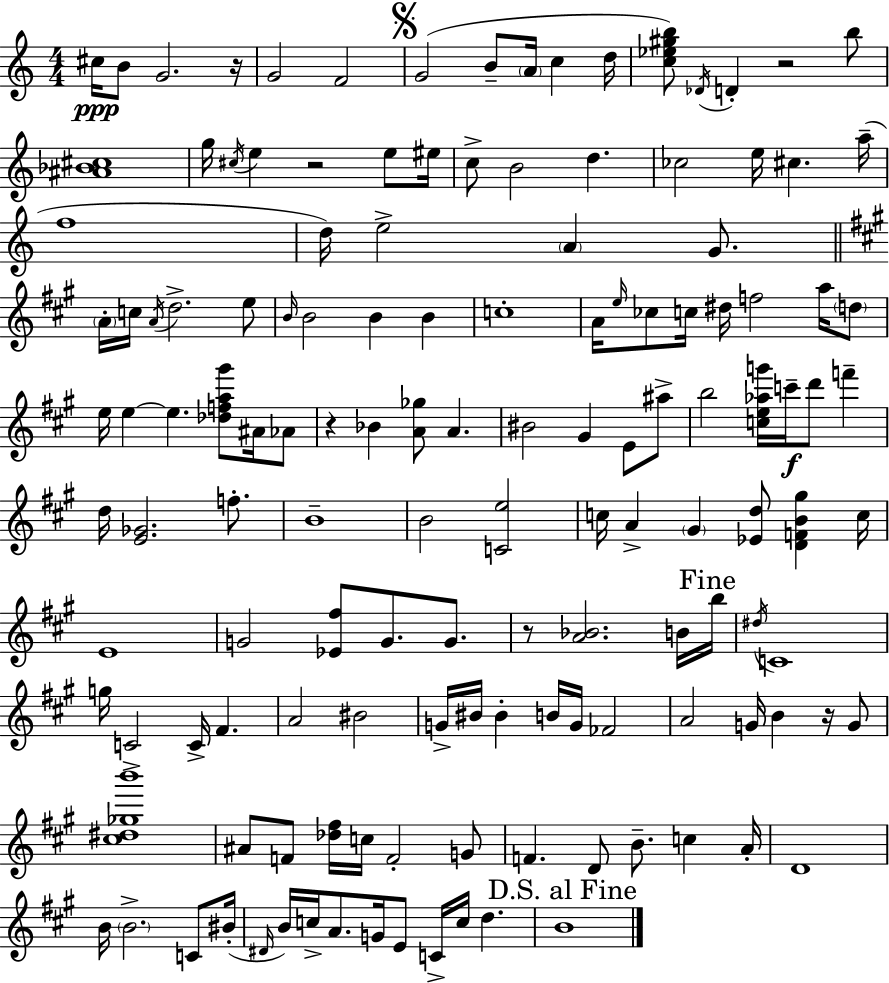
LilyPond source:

{
  \clef treble
  \numericTimeSignature
  \time 4/4
  \key c \major
  cis''16\ppp b'8 g'2. r16 | g'2 f'2 | \mark \markup { \musicglyph "scripts.segno" } g'2( b'8-- \parenthesize a'16 c''4 d''16 | <c'' ees'' gis'' b''>8) \acciaccatura { des'16 } d'4-. r2 b''8 | \break <ais' bes' cis''>1 | g''16 \acciaccatura { cis''16 } e''4 r2 e''8 eis''16 | c''8-> b'2 d''4. | ces''2 e''16 cis''4. a''16--( | \break f''1 | d''16) e''2-> \parenthesize a'4 g'8. | \bar "||" \break \key a \major \parenthesize a'16-. c''16 \acciaccatura { a'16 } d''2.-> e''8 | \grace { b'16 } b'2 b'4 b'4 | c''1-. | a'16 \grace { e''16 } ces''8 c''16 dis''16 f''2 a''16 \parenthesize d''8 | \break e''16 e''4~ e''4. <des'' f'' a'' gis'''>8 ais'16 aes'8 | r4 bes'4 <a' ges''>8 a'4. | bis'2 gis'4 e'8 ais''8-> | b''2 <c'' e'' aes'' g'''>16 c'''16--\f d'''8 f'''4-- | \break d''16 <e' ges'>2. f''8.-. | b'1-- | b'2 <c' e''>2 | c''16 a'4-> \parenthesize gis'4 <ees' d''>8 <d' f' b' gis''>4 c''16 | \break e'1 | g'2 <ees' fis''>8 g'8. g'8. | r8 <a' bes'>2. b'16 b''16 | \once \override Score.RehearsalMark.break-visibility = #begin-of-line-invisible \once \override Score.RehearsalMark.self-alignment-X = #RIGHT \mark "Fine" \acciaccatura { dis''16 } c'1 | \break g''16 c'2-> c'16-> fis'4. | a'2 bis'2 | g'16-> bis'16 bis'4-. b'16 g'16 fes'2 | a'2 g'16 b'4 r16 g'8 | \break <cis'' dis'' ges'' b'''>1 | ais'8 f'8 <des'' fis''>16 c''16 f'2-. g'8 | f'4. d'8 b'8.-- c''4 a'16-. | d'1 | \break b'16 \parenthesize b'2.-> c'8 bis'16-.( | \grace { dis'16 } b'16) c''16-> a'8. g'16 e'8 c'16-> c''16 d''4. | b'1 | \once \override Score.RehearsalMark.break-visibility = #begin-of-line-invisible \once \override Score.RehearsalMark.self-alignment-X = #RIGHT \mark "D.S. al Fine" \bar "|."
}